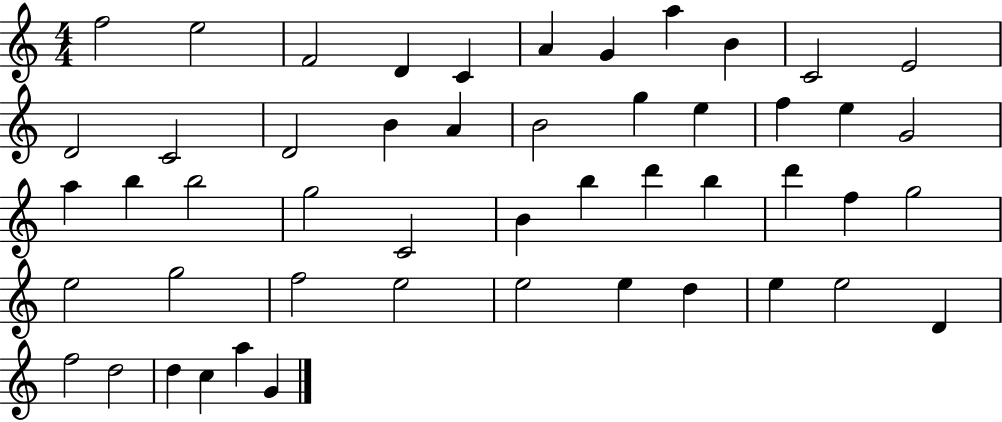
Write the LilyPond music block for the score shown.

{
  \clef treble
  \numericTimeSignature
  \time 4/4
  \key c \major
  f''2 e''2 | f'2 d'4 c'4 | a'4 g'4 a''4 b'4 | c'2 e'2 | \break d'2 c'2 | d'2 b'4 a'4 | b'2 g''4 e''4 | f''4 e''4 g'2 | \break a''4 b''4 b''2 | g''2 c'2 | b'4 b''4 d'''4 b''4 | d'''4 f''4 g''2 | \break e''2 g''2 | f''2 e''2 | e''2 e''4 d''4 | e''4 e''2 d'4 | \break f''2 d''2 | d''4 c''4 a''4 g'4 | \bar "|."
}